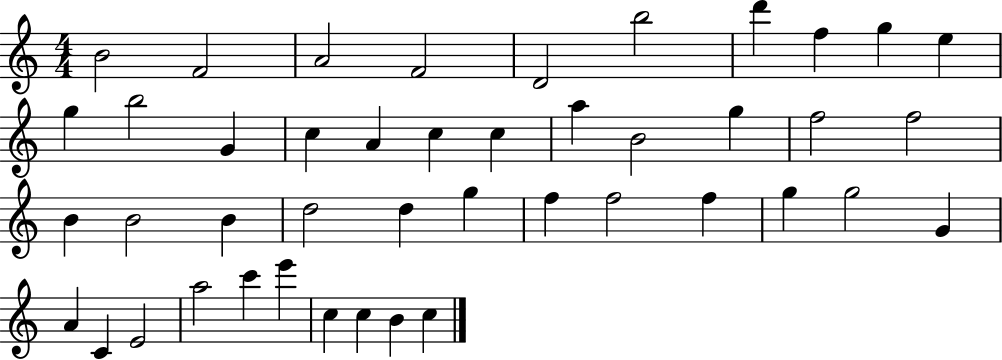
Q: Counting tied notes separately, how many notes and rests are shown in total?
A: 44